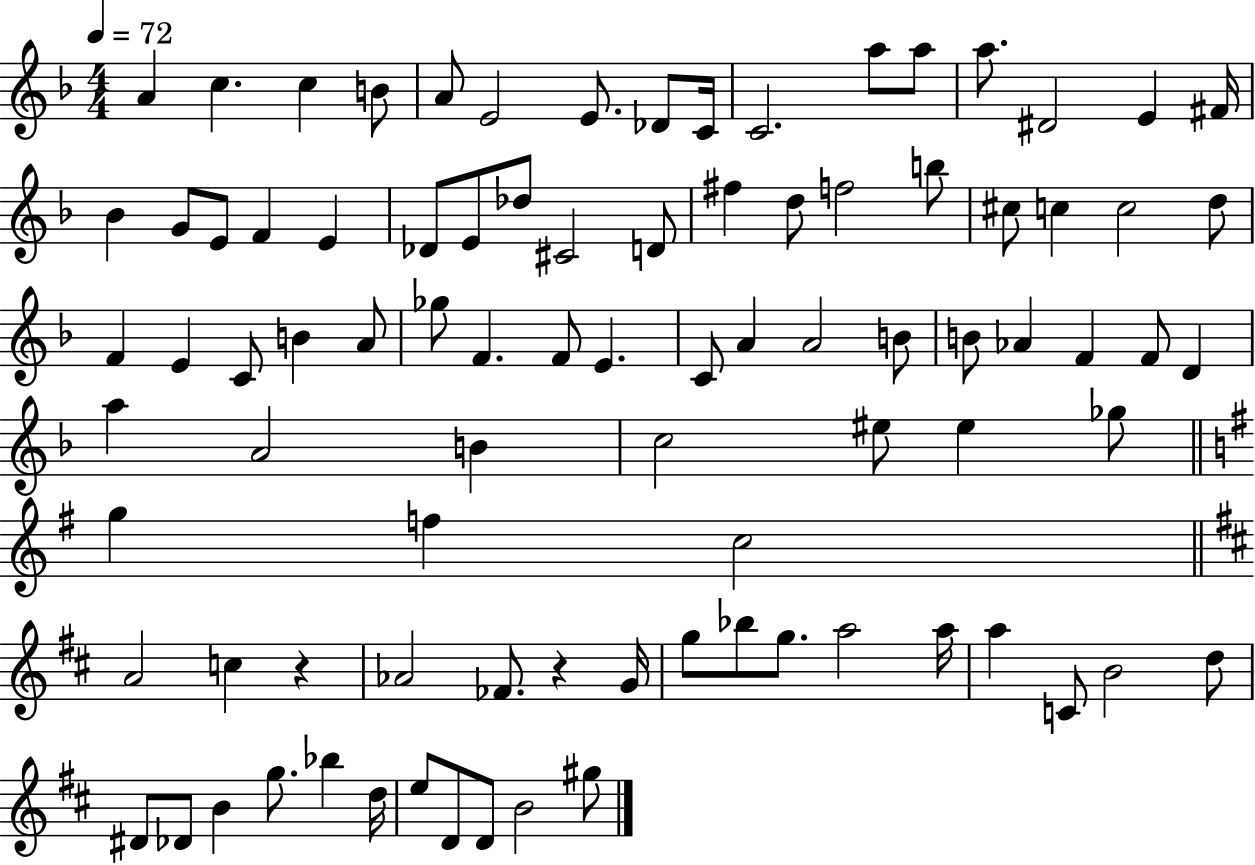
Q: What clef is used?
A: treble